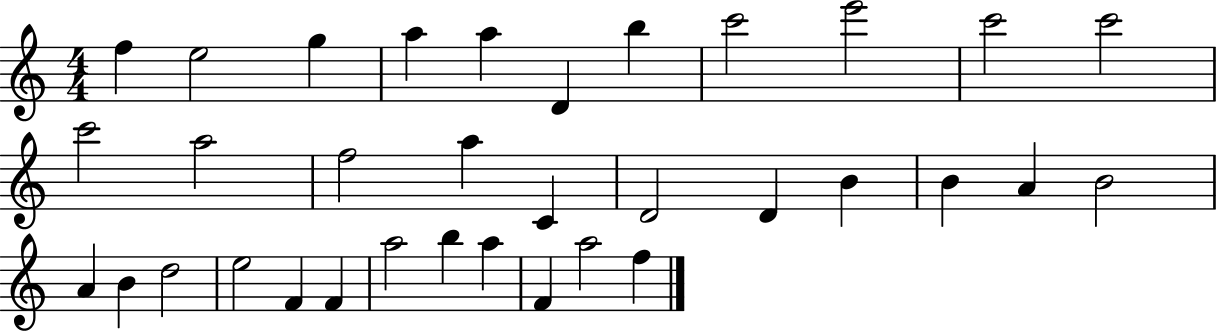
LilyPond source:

{
  \clef treble
  \numericTimeSignature
  \time 4/4
  \key c \major
  f''4 e''2 g''4 | a''4 a''4 d'4 b''4 | c'''2 e'''2 | c'''2 c'''2 | \break c'''2 a''2 | f''2 a''4 c'4 | d'2 d'4 b'4 | b'4 a'4 b'2 | \break a'4 b'4 d''2 | e''2 f'4 f'4 | a''2 b''4 a''4 | f'4 a''2 f''4 | \break \bar "|."
}